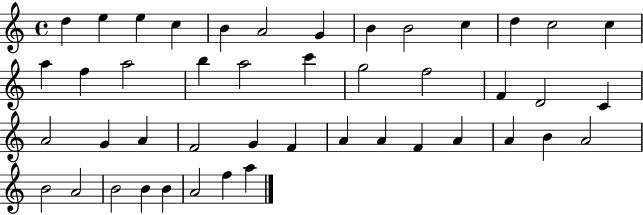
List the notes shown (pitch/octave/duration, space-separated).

D5/q E5/q E5/q C5/q B4/q A4/h G4/q B4/q B4/h C5/q D5/q C5/h C5/q A5/q F5/q A5/h B5/q A5/h C6/q G5/h F5/h F4/q D4/h C4/q A4/h G4/q A4/q F4/h G4/q F4/q A4/q A4/q F4/q A4/q A4/q B4/q A4/h B4/h A4/h B4/h B4/q B4/q A4/h F5/q A5/q